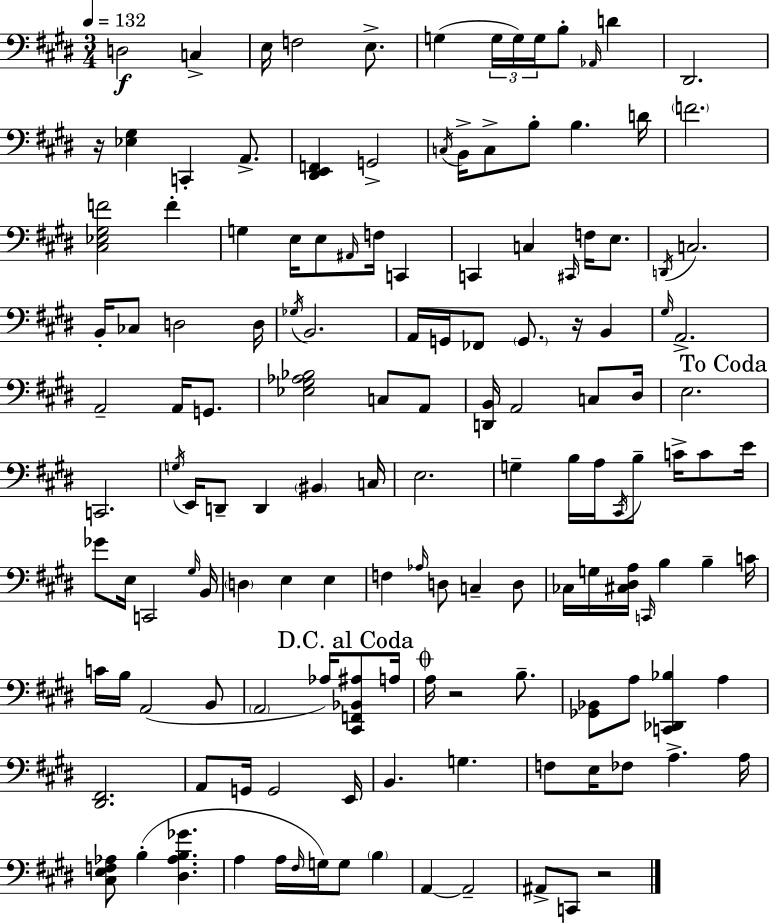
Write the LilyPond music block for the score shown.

{
  \clef bass
  \numericTimeSignature
  \time 3/4
  \key e \major
  \tempo 4 = 132
  d2\f c4-> | e16 f2 e8.-> | g4( \tuplet 3/2 { g16 g16) g16 } b8-. \grace { aes,16 } d'4 | dis,2. | \break r16 <ees gis>4 c,4-. a,8.-> | <dis, e, f,>4 g,2-> | \acciaccatura { c16 } b,16-> c8-> b8-. b4. d'16 | \parenthesize f'2. | \break <cis ees gis f'>2 f'4-. | g4 e16 e8 \grace { ais,16 } f16 c,4 | c,4 c4 \grace { cis,16 } f16 e8. | \acciaccatura { d,16 } c2. | \break b,16-. ces8 d2 d16 | \acciaccatura { ges16 } b,2. | a,16 g,16 fes,8 \parenthesize g,8. r16 b,4 | \grace { gis16 } a,2.-> | \break a,2-- a,16 g,8. | <ees gis aes bes>2 c8 a,8 | <d, b,>16 a,2 c8 dis16 | e2. | \break \once \override Score.RehearsalMark.break-visibility = #begin-of-line-invisible \once \override Score.RehearsalMark.self-alignment-X = #RIGHT \mark "To Coda" c,2. | \acciaccatura { g16 } e,16 d,8-- d,4 \parenthesize bis,4 c16 | e2. | g4-- b16 a16 \acciaccatura { cis,16 } b8-- c'16-> c'8 e'16 | \break ges'8 e16 c,2 \grace { gis16 } b,16 | \parenthesize d4 e4 e4 | f4 \grace { aes16 } d8 c4-- d8 | ces16 g16 <cis dis a>16 \grace { c,16 } b4 b4-- c'16 | \break c'16 b16 a,2( b,8 | \parenthesize a,2 aes16) <cis, f, bes, ais>8 a16 | \once \override Score.RehearsalMark.break-visibility = #begin-of-line-invisible \once \override Score.RehearsalMark.self-alignment-X = #RIGHT \mark "D.C. al Coda" <>^\markup { \musicglyph "scripts.coda" } a16 r2 b8.-- | <ges, bes,>8 a8 <c, des, bes>4 a4 | \break <dis, fis,>2. | a,8 g,16 g,2 e,16 | b,4. g4. | f8 e16 fes8 a4.-> a16 | \break <cis e f aes>8 b4-.( <dis aes b ges'>4. | a4 a16 \grace { fis16 } g16) g8 \parenthesize b4 | a,4~ a,2-- | ais,8-> c,8 r2 | \break \bar "|."
}